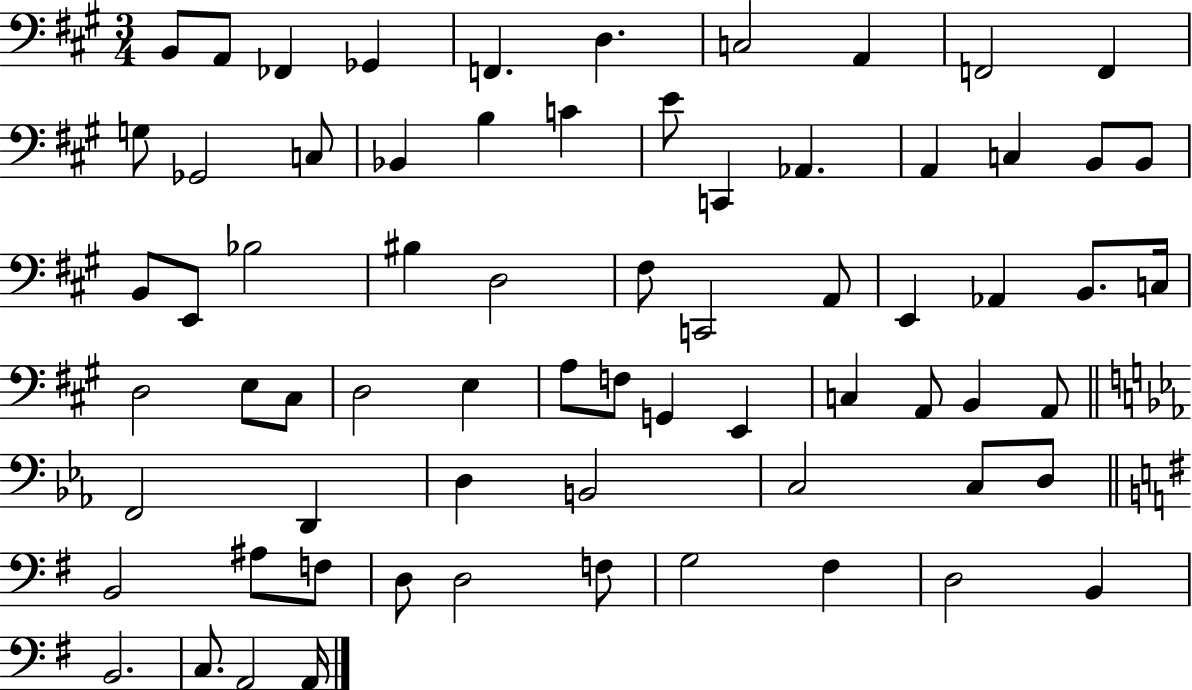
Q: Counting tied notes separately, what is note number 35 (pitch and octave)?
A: C3